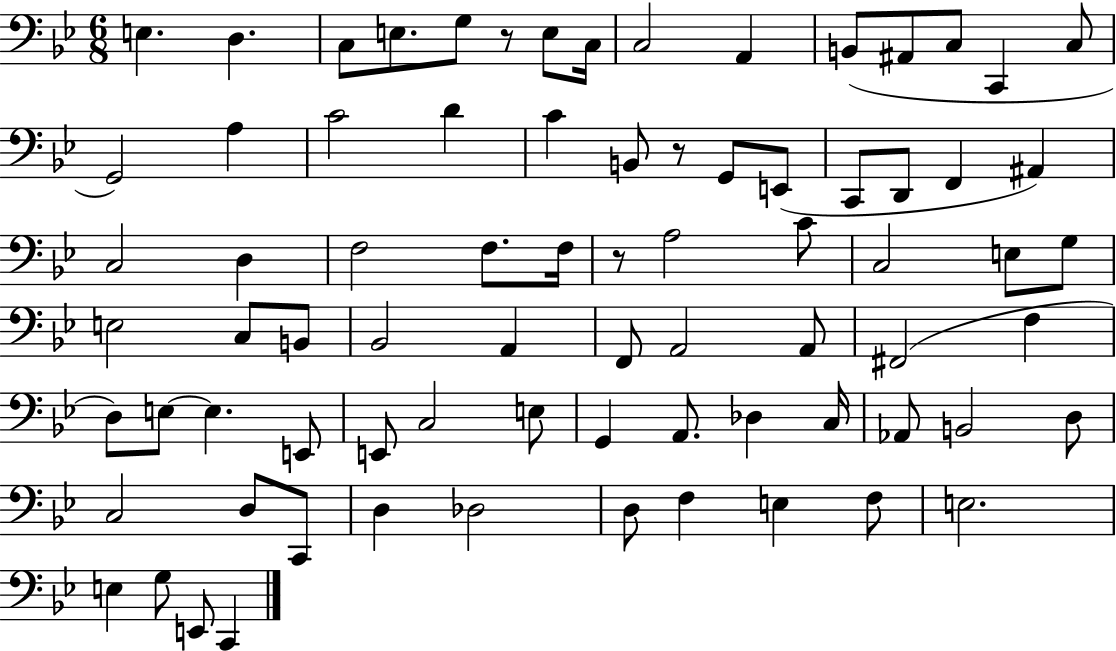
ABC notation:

X:1
T:
M:6/8
L:1/8
K:Bb clef=bass
=E,3 D,3 | C, =E,3/2 G, z =E, C,/2 | C,4 A,,2 | (=B,, ^A,, C, C,,2 C, |
G,,4) A,2 | C4 D2 | C2 =B,, z G,, (=E,, | C,, D,, F,,2 ^A,,2) |
C,4 D,2 | F,4 F,3/2 F,/2 | z A,4 C | C,4 =E, G, |
=E,4 C, =B,, | B,,4 A,,2 | F,, A,,4 A,, | (^F,,4 =F,2 |
D,) =E,- =E,3 =E,, | =E,, C,4 =E, | G,,2 A,,3/2 _D,2 C,/2 | _A,, =B,,4 D, |
C,4 D, C,, | D,2 _D,4 | D, F,2 =E,2 F, | =E,6 |
=E,2 G, =E,, C,,2 |]